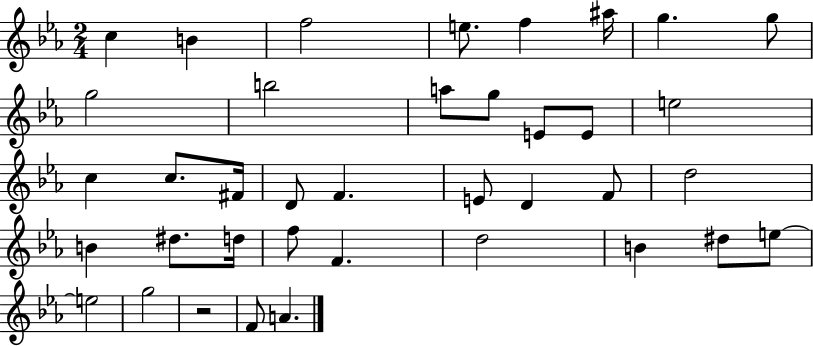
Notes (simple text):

C5/q B4/q F5/h E5/e. F5/q A#5/s G5/q. G5/e G5/h B5/h A5/e G5/e E4/e E4/e E5/h C5/q C5/e. F#4/s D4/e F4/q. E4/e D4/q F4/e D5/h B4/q D#5/e. D5/s F5/e F4/q. D5/h B4/q D#5/e E5/e E5/h G5/h R/h F4/e A4/q.